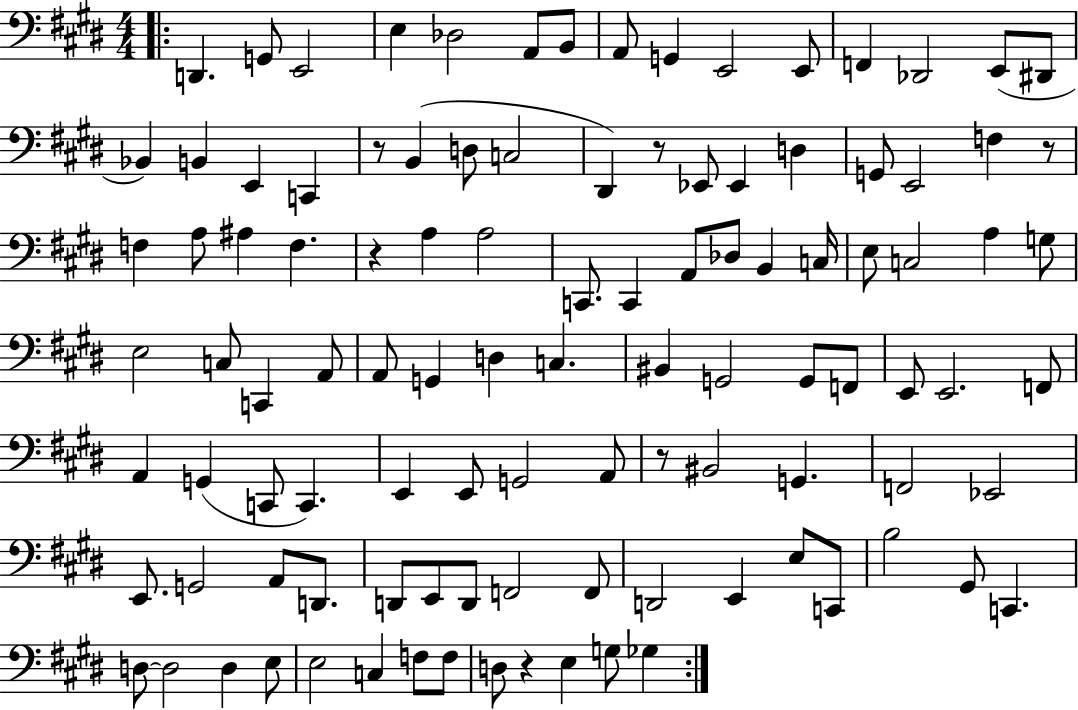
X:1
T:
M:4/4
L:1/8
K:E clef=bass
|: =D,,3 =G,, E,,4 | E,2 _D,4 A,, B,, | A,, =G,,2 E,,4 E,, | =F,,2 _D,,4 (E,, ^D,, |
_B,,2) =B,,2 E,,2 =C,,2 | z (B,,2 =D, =C,4 | D,,2) z _E,, _E,,2 =D,2 | =G,, E,,4 =F,2 z |
=F,2 A, ^A,2 =F,3 | z2 A,2 A,4 | =C,,3/2 =C,,2 A,, _D, B,,2 =C,/2 | E, =C,4 A,2 =G, |
E,4 =C, =C,,2 A,, | A,, =G,,2 =D,2 =C,3 | ^B,,2 =G,,4 =G,, =F,, | E,, E,,6 =F,, |
A,,2 (=G,,2 =C,, =C,,3) | E,,2 E,, =G,,4 A,, | z ^B,,4 =G,,3 | =F,,4 _E,,4 |
E,,3/2 =G,,4 A,, =D,,3/2 | =D,, E,, =D,, =F,,4 =F,, | =D,,4 E,,2 E, =C,, | B,4 G,, =C,,3 |
=D,- =D,4 =D,2 E, | E,4 =C,2 =F, =F, | =D, z2 E,2 =G, _G,2 :|